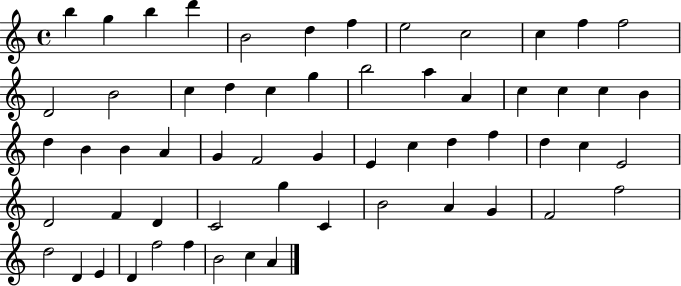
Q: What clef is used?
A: treble